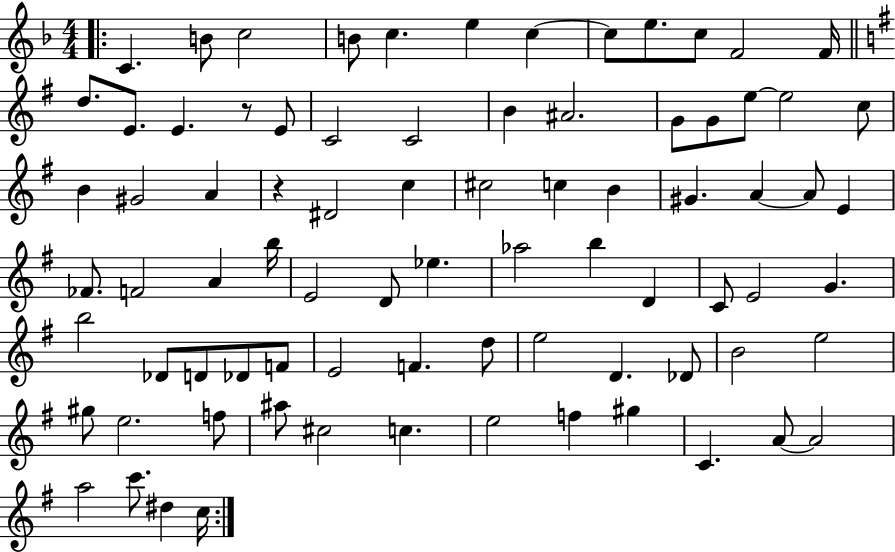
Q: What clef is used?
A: treble